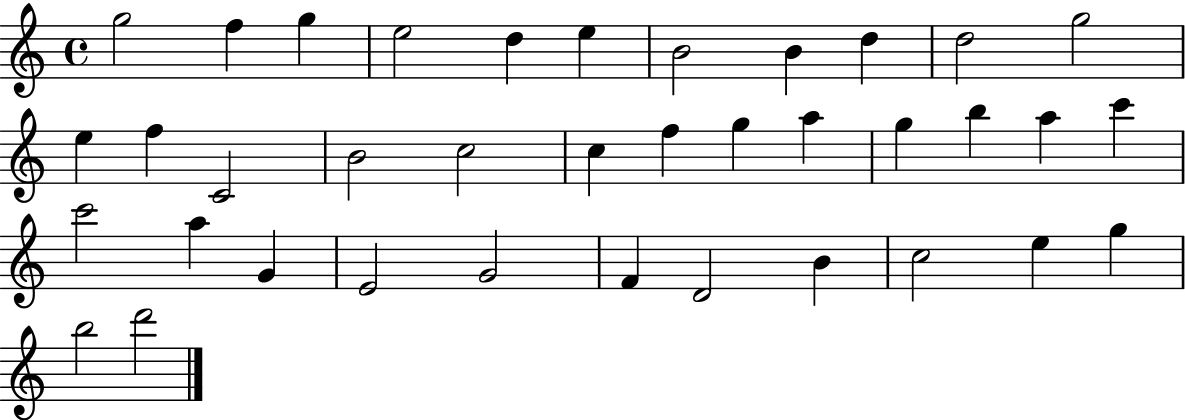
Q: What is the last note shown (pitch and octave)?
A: D6